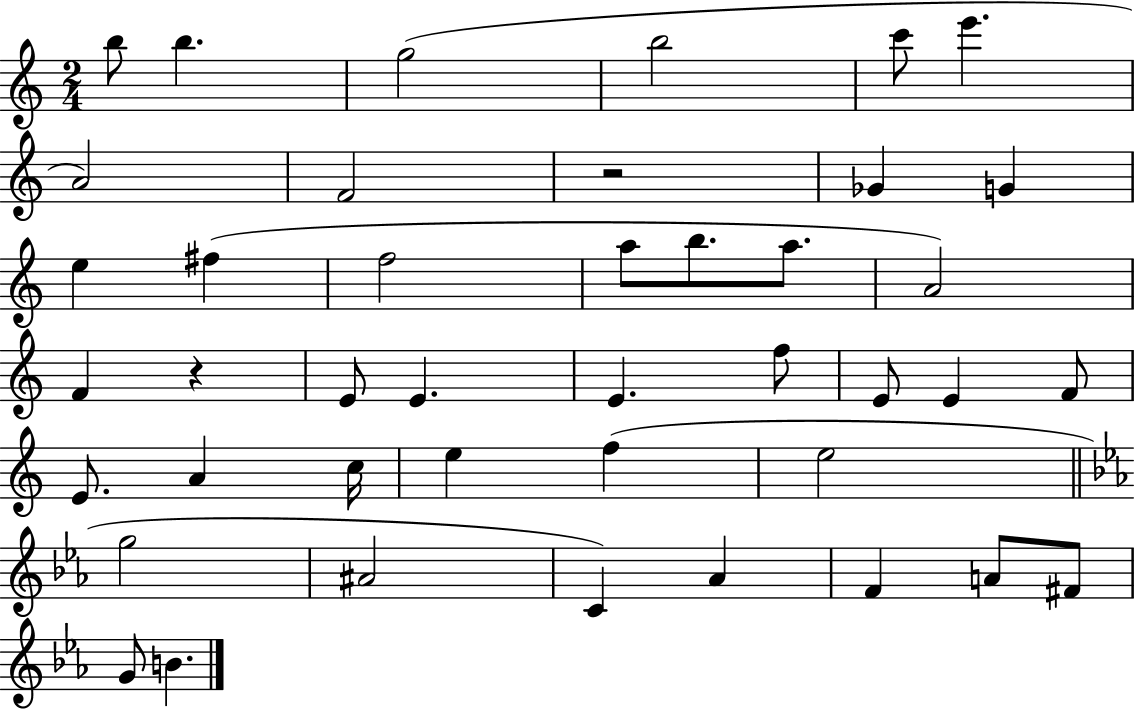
{
  \clef treble
  \numericTimeSignature
  \time 2/4
  \key c \major
  b''8 b''4. | g''2( | b''2 | c'''8 e'''4. | \break a'2) | f'2 | r2 | ges'4 g'4 | \break e''4 fis''4( | f''2 | a''8 b''8. a''8. | a'2) | \break f'4 r4 | e'8 e'4. | e'4. f''8 | e'8 e'4 f'8 | \break e'8. a'4 c''16 | e''4 f''4( | e''2 | \bar "||" \break \key ees \major g''2 | ais'2 | c'4) aes'4 | f'4 a'8 fis'8 | \break g'8 b'4. | \bar "|."
}